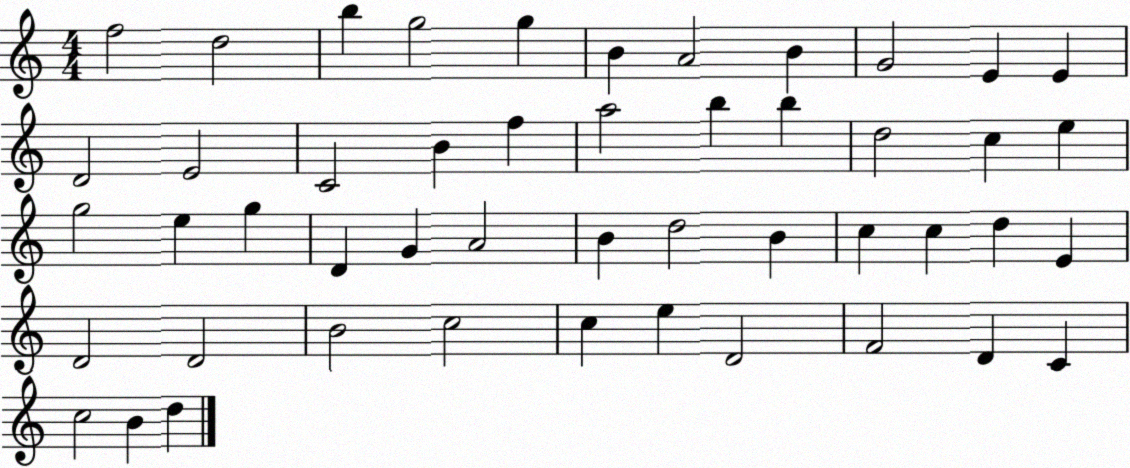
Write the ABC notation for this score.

X:1
T:
M:4/4
L:1/8
K:C
f4 d4 | b2 g4 g2 | B2 A4 B2 | G4 E2 E2 |
D4 E4 | C4 B2 f2 | a4 b2 b2 | d4 c2 e2 |
g4 e2 g2 | D2 G2 A4 | B2 d4 B2 | c2 c2 d2 E2 |
D4 D4 | B4 c4 | c2 e2 D4 | F4 D2 C2 |
c4 B2 d2 |]